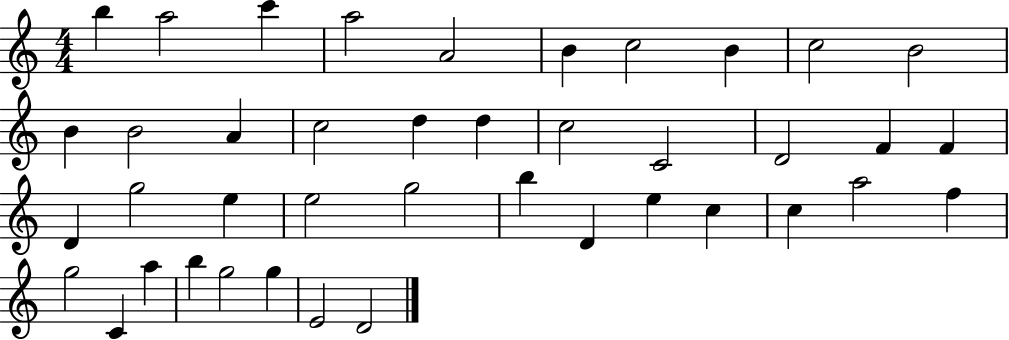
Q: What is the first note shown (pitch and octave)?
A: B5